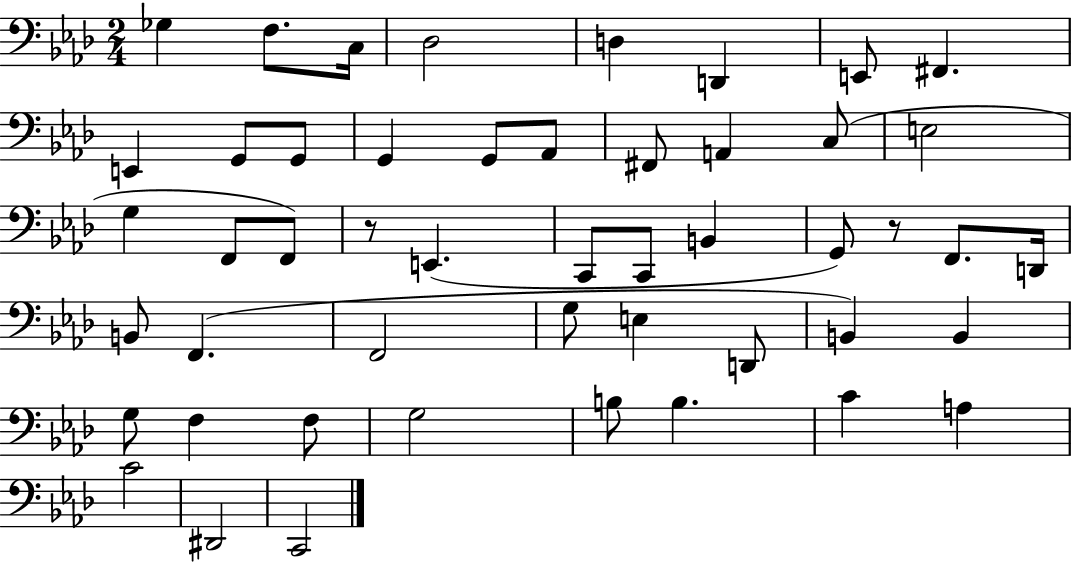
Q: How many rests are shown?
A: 2